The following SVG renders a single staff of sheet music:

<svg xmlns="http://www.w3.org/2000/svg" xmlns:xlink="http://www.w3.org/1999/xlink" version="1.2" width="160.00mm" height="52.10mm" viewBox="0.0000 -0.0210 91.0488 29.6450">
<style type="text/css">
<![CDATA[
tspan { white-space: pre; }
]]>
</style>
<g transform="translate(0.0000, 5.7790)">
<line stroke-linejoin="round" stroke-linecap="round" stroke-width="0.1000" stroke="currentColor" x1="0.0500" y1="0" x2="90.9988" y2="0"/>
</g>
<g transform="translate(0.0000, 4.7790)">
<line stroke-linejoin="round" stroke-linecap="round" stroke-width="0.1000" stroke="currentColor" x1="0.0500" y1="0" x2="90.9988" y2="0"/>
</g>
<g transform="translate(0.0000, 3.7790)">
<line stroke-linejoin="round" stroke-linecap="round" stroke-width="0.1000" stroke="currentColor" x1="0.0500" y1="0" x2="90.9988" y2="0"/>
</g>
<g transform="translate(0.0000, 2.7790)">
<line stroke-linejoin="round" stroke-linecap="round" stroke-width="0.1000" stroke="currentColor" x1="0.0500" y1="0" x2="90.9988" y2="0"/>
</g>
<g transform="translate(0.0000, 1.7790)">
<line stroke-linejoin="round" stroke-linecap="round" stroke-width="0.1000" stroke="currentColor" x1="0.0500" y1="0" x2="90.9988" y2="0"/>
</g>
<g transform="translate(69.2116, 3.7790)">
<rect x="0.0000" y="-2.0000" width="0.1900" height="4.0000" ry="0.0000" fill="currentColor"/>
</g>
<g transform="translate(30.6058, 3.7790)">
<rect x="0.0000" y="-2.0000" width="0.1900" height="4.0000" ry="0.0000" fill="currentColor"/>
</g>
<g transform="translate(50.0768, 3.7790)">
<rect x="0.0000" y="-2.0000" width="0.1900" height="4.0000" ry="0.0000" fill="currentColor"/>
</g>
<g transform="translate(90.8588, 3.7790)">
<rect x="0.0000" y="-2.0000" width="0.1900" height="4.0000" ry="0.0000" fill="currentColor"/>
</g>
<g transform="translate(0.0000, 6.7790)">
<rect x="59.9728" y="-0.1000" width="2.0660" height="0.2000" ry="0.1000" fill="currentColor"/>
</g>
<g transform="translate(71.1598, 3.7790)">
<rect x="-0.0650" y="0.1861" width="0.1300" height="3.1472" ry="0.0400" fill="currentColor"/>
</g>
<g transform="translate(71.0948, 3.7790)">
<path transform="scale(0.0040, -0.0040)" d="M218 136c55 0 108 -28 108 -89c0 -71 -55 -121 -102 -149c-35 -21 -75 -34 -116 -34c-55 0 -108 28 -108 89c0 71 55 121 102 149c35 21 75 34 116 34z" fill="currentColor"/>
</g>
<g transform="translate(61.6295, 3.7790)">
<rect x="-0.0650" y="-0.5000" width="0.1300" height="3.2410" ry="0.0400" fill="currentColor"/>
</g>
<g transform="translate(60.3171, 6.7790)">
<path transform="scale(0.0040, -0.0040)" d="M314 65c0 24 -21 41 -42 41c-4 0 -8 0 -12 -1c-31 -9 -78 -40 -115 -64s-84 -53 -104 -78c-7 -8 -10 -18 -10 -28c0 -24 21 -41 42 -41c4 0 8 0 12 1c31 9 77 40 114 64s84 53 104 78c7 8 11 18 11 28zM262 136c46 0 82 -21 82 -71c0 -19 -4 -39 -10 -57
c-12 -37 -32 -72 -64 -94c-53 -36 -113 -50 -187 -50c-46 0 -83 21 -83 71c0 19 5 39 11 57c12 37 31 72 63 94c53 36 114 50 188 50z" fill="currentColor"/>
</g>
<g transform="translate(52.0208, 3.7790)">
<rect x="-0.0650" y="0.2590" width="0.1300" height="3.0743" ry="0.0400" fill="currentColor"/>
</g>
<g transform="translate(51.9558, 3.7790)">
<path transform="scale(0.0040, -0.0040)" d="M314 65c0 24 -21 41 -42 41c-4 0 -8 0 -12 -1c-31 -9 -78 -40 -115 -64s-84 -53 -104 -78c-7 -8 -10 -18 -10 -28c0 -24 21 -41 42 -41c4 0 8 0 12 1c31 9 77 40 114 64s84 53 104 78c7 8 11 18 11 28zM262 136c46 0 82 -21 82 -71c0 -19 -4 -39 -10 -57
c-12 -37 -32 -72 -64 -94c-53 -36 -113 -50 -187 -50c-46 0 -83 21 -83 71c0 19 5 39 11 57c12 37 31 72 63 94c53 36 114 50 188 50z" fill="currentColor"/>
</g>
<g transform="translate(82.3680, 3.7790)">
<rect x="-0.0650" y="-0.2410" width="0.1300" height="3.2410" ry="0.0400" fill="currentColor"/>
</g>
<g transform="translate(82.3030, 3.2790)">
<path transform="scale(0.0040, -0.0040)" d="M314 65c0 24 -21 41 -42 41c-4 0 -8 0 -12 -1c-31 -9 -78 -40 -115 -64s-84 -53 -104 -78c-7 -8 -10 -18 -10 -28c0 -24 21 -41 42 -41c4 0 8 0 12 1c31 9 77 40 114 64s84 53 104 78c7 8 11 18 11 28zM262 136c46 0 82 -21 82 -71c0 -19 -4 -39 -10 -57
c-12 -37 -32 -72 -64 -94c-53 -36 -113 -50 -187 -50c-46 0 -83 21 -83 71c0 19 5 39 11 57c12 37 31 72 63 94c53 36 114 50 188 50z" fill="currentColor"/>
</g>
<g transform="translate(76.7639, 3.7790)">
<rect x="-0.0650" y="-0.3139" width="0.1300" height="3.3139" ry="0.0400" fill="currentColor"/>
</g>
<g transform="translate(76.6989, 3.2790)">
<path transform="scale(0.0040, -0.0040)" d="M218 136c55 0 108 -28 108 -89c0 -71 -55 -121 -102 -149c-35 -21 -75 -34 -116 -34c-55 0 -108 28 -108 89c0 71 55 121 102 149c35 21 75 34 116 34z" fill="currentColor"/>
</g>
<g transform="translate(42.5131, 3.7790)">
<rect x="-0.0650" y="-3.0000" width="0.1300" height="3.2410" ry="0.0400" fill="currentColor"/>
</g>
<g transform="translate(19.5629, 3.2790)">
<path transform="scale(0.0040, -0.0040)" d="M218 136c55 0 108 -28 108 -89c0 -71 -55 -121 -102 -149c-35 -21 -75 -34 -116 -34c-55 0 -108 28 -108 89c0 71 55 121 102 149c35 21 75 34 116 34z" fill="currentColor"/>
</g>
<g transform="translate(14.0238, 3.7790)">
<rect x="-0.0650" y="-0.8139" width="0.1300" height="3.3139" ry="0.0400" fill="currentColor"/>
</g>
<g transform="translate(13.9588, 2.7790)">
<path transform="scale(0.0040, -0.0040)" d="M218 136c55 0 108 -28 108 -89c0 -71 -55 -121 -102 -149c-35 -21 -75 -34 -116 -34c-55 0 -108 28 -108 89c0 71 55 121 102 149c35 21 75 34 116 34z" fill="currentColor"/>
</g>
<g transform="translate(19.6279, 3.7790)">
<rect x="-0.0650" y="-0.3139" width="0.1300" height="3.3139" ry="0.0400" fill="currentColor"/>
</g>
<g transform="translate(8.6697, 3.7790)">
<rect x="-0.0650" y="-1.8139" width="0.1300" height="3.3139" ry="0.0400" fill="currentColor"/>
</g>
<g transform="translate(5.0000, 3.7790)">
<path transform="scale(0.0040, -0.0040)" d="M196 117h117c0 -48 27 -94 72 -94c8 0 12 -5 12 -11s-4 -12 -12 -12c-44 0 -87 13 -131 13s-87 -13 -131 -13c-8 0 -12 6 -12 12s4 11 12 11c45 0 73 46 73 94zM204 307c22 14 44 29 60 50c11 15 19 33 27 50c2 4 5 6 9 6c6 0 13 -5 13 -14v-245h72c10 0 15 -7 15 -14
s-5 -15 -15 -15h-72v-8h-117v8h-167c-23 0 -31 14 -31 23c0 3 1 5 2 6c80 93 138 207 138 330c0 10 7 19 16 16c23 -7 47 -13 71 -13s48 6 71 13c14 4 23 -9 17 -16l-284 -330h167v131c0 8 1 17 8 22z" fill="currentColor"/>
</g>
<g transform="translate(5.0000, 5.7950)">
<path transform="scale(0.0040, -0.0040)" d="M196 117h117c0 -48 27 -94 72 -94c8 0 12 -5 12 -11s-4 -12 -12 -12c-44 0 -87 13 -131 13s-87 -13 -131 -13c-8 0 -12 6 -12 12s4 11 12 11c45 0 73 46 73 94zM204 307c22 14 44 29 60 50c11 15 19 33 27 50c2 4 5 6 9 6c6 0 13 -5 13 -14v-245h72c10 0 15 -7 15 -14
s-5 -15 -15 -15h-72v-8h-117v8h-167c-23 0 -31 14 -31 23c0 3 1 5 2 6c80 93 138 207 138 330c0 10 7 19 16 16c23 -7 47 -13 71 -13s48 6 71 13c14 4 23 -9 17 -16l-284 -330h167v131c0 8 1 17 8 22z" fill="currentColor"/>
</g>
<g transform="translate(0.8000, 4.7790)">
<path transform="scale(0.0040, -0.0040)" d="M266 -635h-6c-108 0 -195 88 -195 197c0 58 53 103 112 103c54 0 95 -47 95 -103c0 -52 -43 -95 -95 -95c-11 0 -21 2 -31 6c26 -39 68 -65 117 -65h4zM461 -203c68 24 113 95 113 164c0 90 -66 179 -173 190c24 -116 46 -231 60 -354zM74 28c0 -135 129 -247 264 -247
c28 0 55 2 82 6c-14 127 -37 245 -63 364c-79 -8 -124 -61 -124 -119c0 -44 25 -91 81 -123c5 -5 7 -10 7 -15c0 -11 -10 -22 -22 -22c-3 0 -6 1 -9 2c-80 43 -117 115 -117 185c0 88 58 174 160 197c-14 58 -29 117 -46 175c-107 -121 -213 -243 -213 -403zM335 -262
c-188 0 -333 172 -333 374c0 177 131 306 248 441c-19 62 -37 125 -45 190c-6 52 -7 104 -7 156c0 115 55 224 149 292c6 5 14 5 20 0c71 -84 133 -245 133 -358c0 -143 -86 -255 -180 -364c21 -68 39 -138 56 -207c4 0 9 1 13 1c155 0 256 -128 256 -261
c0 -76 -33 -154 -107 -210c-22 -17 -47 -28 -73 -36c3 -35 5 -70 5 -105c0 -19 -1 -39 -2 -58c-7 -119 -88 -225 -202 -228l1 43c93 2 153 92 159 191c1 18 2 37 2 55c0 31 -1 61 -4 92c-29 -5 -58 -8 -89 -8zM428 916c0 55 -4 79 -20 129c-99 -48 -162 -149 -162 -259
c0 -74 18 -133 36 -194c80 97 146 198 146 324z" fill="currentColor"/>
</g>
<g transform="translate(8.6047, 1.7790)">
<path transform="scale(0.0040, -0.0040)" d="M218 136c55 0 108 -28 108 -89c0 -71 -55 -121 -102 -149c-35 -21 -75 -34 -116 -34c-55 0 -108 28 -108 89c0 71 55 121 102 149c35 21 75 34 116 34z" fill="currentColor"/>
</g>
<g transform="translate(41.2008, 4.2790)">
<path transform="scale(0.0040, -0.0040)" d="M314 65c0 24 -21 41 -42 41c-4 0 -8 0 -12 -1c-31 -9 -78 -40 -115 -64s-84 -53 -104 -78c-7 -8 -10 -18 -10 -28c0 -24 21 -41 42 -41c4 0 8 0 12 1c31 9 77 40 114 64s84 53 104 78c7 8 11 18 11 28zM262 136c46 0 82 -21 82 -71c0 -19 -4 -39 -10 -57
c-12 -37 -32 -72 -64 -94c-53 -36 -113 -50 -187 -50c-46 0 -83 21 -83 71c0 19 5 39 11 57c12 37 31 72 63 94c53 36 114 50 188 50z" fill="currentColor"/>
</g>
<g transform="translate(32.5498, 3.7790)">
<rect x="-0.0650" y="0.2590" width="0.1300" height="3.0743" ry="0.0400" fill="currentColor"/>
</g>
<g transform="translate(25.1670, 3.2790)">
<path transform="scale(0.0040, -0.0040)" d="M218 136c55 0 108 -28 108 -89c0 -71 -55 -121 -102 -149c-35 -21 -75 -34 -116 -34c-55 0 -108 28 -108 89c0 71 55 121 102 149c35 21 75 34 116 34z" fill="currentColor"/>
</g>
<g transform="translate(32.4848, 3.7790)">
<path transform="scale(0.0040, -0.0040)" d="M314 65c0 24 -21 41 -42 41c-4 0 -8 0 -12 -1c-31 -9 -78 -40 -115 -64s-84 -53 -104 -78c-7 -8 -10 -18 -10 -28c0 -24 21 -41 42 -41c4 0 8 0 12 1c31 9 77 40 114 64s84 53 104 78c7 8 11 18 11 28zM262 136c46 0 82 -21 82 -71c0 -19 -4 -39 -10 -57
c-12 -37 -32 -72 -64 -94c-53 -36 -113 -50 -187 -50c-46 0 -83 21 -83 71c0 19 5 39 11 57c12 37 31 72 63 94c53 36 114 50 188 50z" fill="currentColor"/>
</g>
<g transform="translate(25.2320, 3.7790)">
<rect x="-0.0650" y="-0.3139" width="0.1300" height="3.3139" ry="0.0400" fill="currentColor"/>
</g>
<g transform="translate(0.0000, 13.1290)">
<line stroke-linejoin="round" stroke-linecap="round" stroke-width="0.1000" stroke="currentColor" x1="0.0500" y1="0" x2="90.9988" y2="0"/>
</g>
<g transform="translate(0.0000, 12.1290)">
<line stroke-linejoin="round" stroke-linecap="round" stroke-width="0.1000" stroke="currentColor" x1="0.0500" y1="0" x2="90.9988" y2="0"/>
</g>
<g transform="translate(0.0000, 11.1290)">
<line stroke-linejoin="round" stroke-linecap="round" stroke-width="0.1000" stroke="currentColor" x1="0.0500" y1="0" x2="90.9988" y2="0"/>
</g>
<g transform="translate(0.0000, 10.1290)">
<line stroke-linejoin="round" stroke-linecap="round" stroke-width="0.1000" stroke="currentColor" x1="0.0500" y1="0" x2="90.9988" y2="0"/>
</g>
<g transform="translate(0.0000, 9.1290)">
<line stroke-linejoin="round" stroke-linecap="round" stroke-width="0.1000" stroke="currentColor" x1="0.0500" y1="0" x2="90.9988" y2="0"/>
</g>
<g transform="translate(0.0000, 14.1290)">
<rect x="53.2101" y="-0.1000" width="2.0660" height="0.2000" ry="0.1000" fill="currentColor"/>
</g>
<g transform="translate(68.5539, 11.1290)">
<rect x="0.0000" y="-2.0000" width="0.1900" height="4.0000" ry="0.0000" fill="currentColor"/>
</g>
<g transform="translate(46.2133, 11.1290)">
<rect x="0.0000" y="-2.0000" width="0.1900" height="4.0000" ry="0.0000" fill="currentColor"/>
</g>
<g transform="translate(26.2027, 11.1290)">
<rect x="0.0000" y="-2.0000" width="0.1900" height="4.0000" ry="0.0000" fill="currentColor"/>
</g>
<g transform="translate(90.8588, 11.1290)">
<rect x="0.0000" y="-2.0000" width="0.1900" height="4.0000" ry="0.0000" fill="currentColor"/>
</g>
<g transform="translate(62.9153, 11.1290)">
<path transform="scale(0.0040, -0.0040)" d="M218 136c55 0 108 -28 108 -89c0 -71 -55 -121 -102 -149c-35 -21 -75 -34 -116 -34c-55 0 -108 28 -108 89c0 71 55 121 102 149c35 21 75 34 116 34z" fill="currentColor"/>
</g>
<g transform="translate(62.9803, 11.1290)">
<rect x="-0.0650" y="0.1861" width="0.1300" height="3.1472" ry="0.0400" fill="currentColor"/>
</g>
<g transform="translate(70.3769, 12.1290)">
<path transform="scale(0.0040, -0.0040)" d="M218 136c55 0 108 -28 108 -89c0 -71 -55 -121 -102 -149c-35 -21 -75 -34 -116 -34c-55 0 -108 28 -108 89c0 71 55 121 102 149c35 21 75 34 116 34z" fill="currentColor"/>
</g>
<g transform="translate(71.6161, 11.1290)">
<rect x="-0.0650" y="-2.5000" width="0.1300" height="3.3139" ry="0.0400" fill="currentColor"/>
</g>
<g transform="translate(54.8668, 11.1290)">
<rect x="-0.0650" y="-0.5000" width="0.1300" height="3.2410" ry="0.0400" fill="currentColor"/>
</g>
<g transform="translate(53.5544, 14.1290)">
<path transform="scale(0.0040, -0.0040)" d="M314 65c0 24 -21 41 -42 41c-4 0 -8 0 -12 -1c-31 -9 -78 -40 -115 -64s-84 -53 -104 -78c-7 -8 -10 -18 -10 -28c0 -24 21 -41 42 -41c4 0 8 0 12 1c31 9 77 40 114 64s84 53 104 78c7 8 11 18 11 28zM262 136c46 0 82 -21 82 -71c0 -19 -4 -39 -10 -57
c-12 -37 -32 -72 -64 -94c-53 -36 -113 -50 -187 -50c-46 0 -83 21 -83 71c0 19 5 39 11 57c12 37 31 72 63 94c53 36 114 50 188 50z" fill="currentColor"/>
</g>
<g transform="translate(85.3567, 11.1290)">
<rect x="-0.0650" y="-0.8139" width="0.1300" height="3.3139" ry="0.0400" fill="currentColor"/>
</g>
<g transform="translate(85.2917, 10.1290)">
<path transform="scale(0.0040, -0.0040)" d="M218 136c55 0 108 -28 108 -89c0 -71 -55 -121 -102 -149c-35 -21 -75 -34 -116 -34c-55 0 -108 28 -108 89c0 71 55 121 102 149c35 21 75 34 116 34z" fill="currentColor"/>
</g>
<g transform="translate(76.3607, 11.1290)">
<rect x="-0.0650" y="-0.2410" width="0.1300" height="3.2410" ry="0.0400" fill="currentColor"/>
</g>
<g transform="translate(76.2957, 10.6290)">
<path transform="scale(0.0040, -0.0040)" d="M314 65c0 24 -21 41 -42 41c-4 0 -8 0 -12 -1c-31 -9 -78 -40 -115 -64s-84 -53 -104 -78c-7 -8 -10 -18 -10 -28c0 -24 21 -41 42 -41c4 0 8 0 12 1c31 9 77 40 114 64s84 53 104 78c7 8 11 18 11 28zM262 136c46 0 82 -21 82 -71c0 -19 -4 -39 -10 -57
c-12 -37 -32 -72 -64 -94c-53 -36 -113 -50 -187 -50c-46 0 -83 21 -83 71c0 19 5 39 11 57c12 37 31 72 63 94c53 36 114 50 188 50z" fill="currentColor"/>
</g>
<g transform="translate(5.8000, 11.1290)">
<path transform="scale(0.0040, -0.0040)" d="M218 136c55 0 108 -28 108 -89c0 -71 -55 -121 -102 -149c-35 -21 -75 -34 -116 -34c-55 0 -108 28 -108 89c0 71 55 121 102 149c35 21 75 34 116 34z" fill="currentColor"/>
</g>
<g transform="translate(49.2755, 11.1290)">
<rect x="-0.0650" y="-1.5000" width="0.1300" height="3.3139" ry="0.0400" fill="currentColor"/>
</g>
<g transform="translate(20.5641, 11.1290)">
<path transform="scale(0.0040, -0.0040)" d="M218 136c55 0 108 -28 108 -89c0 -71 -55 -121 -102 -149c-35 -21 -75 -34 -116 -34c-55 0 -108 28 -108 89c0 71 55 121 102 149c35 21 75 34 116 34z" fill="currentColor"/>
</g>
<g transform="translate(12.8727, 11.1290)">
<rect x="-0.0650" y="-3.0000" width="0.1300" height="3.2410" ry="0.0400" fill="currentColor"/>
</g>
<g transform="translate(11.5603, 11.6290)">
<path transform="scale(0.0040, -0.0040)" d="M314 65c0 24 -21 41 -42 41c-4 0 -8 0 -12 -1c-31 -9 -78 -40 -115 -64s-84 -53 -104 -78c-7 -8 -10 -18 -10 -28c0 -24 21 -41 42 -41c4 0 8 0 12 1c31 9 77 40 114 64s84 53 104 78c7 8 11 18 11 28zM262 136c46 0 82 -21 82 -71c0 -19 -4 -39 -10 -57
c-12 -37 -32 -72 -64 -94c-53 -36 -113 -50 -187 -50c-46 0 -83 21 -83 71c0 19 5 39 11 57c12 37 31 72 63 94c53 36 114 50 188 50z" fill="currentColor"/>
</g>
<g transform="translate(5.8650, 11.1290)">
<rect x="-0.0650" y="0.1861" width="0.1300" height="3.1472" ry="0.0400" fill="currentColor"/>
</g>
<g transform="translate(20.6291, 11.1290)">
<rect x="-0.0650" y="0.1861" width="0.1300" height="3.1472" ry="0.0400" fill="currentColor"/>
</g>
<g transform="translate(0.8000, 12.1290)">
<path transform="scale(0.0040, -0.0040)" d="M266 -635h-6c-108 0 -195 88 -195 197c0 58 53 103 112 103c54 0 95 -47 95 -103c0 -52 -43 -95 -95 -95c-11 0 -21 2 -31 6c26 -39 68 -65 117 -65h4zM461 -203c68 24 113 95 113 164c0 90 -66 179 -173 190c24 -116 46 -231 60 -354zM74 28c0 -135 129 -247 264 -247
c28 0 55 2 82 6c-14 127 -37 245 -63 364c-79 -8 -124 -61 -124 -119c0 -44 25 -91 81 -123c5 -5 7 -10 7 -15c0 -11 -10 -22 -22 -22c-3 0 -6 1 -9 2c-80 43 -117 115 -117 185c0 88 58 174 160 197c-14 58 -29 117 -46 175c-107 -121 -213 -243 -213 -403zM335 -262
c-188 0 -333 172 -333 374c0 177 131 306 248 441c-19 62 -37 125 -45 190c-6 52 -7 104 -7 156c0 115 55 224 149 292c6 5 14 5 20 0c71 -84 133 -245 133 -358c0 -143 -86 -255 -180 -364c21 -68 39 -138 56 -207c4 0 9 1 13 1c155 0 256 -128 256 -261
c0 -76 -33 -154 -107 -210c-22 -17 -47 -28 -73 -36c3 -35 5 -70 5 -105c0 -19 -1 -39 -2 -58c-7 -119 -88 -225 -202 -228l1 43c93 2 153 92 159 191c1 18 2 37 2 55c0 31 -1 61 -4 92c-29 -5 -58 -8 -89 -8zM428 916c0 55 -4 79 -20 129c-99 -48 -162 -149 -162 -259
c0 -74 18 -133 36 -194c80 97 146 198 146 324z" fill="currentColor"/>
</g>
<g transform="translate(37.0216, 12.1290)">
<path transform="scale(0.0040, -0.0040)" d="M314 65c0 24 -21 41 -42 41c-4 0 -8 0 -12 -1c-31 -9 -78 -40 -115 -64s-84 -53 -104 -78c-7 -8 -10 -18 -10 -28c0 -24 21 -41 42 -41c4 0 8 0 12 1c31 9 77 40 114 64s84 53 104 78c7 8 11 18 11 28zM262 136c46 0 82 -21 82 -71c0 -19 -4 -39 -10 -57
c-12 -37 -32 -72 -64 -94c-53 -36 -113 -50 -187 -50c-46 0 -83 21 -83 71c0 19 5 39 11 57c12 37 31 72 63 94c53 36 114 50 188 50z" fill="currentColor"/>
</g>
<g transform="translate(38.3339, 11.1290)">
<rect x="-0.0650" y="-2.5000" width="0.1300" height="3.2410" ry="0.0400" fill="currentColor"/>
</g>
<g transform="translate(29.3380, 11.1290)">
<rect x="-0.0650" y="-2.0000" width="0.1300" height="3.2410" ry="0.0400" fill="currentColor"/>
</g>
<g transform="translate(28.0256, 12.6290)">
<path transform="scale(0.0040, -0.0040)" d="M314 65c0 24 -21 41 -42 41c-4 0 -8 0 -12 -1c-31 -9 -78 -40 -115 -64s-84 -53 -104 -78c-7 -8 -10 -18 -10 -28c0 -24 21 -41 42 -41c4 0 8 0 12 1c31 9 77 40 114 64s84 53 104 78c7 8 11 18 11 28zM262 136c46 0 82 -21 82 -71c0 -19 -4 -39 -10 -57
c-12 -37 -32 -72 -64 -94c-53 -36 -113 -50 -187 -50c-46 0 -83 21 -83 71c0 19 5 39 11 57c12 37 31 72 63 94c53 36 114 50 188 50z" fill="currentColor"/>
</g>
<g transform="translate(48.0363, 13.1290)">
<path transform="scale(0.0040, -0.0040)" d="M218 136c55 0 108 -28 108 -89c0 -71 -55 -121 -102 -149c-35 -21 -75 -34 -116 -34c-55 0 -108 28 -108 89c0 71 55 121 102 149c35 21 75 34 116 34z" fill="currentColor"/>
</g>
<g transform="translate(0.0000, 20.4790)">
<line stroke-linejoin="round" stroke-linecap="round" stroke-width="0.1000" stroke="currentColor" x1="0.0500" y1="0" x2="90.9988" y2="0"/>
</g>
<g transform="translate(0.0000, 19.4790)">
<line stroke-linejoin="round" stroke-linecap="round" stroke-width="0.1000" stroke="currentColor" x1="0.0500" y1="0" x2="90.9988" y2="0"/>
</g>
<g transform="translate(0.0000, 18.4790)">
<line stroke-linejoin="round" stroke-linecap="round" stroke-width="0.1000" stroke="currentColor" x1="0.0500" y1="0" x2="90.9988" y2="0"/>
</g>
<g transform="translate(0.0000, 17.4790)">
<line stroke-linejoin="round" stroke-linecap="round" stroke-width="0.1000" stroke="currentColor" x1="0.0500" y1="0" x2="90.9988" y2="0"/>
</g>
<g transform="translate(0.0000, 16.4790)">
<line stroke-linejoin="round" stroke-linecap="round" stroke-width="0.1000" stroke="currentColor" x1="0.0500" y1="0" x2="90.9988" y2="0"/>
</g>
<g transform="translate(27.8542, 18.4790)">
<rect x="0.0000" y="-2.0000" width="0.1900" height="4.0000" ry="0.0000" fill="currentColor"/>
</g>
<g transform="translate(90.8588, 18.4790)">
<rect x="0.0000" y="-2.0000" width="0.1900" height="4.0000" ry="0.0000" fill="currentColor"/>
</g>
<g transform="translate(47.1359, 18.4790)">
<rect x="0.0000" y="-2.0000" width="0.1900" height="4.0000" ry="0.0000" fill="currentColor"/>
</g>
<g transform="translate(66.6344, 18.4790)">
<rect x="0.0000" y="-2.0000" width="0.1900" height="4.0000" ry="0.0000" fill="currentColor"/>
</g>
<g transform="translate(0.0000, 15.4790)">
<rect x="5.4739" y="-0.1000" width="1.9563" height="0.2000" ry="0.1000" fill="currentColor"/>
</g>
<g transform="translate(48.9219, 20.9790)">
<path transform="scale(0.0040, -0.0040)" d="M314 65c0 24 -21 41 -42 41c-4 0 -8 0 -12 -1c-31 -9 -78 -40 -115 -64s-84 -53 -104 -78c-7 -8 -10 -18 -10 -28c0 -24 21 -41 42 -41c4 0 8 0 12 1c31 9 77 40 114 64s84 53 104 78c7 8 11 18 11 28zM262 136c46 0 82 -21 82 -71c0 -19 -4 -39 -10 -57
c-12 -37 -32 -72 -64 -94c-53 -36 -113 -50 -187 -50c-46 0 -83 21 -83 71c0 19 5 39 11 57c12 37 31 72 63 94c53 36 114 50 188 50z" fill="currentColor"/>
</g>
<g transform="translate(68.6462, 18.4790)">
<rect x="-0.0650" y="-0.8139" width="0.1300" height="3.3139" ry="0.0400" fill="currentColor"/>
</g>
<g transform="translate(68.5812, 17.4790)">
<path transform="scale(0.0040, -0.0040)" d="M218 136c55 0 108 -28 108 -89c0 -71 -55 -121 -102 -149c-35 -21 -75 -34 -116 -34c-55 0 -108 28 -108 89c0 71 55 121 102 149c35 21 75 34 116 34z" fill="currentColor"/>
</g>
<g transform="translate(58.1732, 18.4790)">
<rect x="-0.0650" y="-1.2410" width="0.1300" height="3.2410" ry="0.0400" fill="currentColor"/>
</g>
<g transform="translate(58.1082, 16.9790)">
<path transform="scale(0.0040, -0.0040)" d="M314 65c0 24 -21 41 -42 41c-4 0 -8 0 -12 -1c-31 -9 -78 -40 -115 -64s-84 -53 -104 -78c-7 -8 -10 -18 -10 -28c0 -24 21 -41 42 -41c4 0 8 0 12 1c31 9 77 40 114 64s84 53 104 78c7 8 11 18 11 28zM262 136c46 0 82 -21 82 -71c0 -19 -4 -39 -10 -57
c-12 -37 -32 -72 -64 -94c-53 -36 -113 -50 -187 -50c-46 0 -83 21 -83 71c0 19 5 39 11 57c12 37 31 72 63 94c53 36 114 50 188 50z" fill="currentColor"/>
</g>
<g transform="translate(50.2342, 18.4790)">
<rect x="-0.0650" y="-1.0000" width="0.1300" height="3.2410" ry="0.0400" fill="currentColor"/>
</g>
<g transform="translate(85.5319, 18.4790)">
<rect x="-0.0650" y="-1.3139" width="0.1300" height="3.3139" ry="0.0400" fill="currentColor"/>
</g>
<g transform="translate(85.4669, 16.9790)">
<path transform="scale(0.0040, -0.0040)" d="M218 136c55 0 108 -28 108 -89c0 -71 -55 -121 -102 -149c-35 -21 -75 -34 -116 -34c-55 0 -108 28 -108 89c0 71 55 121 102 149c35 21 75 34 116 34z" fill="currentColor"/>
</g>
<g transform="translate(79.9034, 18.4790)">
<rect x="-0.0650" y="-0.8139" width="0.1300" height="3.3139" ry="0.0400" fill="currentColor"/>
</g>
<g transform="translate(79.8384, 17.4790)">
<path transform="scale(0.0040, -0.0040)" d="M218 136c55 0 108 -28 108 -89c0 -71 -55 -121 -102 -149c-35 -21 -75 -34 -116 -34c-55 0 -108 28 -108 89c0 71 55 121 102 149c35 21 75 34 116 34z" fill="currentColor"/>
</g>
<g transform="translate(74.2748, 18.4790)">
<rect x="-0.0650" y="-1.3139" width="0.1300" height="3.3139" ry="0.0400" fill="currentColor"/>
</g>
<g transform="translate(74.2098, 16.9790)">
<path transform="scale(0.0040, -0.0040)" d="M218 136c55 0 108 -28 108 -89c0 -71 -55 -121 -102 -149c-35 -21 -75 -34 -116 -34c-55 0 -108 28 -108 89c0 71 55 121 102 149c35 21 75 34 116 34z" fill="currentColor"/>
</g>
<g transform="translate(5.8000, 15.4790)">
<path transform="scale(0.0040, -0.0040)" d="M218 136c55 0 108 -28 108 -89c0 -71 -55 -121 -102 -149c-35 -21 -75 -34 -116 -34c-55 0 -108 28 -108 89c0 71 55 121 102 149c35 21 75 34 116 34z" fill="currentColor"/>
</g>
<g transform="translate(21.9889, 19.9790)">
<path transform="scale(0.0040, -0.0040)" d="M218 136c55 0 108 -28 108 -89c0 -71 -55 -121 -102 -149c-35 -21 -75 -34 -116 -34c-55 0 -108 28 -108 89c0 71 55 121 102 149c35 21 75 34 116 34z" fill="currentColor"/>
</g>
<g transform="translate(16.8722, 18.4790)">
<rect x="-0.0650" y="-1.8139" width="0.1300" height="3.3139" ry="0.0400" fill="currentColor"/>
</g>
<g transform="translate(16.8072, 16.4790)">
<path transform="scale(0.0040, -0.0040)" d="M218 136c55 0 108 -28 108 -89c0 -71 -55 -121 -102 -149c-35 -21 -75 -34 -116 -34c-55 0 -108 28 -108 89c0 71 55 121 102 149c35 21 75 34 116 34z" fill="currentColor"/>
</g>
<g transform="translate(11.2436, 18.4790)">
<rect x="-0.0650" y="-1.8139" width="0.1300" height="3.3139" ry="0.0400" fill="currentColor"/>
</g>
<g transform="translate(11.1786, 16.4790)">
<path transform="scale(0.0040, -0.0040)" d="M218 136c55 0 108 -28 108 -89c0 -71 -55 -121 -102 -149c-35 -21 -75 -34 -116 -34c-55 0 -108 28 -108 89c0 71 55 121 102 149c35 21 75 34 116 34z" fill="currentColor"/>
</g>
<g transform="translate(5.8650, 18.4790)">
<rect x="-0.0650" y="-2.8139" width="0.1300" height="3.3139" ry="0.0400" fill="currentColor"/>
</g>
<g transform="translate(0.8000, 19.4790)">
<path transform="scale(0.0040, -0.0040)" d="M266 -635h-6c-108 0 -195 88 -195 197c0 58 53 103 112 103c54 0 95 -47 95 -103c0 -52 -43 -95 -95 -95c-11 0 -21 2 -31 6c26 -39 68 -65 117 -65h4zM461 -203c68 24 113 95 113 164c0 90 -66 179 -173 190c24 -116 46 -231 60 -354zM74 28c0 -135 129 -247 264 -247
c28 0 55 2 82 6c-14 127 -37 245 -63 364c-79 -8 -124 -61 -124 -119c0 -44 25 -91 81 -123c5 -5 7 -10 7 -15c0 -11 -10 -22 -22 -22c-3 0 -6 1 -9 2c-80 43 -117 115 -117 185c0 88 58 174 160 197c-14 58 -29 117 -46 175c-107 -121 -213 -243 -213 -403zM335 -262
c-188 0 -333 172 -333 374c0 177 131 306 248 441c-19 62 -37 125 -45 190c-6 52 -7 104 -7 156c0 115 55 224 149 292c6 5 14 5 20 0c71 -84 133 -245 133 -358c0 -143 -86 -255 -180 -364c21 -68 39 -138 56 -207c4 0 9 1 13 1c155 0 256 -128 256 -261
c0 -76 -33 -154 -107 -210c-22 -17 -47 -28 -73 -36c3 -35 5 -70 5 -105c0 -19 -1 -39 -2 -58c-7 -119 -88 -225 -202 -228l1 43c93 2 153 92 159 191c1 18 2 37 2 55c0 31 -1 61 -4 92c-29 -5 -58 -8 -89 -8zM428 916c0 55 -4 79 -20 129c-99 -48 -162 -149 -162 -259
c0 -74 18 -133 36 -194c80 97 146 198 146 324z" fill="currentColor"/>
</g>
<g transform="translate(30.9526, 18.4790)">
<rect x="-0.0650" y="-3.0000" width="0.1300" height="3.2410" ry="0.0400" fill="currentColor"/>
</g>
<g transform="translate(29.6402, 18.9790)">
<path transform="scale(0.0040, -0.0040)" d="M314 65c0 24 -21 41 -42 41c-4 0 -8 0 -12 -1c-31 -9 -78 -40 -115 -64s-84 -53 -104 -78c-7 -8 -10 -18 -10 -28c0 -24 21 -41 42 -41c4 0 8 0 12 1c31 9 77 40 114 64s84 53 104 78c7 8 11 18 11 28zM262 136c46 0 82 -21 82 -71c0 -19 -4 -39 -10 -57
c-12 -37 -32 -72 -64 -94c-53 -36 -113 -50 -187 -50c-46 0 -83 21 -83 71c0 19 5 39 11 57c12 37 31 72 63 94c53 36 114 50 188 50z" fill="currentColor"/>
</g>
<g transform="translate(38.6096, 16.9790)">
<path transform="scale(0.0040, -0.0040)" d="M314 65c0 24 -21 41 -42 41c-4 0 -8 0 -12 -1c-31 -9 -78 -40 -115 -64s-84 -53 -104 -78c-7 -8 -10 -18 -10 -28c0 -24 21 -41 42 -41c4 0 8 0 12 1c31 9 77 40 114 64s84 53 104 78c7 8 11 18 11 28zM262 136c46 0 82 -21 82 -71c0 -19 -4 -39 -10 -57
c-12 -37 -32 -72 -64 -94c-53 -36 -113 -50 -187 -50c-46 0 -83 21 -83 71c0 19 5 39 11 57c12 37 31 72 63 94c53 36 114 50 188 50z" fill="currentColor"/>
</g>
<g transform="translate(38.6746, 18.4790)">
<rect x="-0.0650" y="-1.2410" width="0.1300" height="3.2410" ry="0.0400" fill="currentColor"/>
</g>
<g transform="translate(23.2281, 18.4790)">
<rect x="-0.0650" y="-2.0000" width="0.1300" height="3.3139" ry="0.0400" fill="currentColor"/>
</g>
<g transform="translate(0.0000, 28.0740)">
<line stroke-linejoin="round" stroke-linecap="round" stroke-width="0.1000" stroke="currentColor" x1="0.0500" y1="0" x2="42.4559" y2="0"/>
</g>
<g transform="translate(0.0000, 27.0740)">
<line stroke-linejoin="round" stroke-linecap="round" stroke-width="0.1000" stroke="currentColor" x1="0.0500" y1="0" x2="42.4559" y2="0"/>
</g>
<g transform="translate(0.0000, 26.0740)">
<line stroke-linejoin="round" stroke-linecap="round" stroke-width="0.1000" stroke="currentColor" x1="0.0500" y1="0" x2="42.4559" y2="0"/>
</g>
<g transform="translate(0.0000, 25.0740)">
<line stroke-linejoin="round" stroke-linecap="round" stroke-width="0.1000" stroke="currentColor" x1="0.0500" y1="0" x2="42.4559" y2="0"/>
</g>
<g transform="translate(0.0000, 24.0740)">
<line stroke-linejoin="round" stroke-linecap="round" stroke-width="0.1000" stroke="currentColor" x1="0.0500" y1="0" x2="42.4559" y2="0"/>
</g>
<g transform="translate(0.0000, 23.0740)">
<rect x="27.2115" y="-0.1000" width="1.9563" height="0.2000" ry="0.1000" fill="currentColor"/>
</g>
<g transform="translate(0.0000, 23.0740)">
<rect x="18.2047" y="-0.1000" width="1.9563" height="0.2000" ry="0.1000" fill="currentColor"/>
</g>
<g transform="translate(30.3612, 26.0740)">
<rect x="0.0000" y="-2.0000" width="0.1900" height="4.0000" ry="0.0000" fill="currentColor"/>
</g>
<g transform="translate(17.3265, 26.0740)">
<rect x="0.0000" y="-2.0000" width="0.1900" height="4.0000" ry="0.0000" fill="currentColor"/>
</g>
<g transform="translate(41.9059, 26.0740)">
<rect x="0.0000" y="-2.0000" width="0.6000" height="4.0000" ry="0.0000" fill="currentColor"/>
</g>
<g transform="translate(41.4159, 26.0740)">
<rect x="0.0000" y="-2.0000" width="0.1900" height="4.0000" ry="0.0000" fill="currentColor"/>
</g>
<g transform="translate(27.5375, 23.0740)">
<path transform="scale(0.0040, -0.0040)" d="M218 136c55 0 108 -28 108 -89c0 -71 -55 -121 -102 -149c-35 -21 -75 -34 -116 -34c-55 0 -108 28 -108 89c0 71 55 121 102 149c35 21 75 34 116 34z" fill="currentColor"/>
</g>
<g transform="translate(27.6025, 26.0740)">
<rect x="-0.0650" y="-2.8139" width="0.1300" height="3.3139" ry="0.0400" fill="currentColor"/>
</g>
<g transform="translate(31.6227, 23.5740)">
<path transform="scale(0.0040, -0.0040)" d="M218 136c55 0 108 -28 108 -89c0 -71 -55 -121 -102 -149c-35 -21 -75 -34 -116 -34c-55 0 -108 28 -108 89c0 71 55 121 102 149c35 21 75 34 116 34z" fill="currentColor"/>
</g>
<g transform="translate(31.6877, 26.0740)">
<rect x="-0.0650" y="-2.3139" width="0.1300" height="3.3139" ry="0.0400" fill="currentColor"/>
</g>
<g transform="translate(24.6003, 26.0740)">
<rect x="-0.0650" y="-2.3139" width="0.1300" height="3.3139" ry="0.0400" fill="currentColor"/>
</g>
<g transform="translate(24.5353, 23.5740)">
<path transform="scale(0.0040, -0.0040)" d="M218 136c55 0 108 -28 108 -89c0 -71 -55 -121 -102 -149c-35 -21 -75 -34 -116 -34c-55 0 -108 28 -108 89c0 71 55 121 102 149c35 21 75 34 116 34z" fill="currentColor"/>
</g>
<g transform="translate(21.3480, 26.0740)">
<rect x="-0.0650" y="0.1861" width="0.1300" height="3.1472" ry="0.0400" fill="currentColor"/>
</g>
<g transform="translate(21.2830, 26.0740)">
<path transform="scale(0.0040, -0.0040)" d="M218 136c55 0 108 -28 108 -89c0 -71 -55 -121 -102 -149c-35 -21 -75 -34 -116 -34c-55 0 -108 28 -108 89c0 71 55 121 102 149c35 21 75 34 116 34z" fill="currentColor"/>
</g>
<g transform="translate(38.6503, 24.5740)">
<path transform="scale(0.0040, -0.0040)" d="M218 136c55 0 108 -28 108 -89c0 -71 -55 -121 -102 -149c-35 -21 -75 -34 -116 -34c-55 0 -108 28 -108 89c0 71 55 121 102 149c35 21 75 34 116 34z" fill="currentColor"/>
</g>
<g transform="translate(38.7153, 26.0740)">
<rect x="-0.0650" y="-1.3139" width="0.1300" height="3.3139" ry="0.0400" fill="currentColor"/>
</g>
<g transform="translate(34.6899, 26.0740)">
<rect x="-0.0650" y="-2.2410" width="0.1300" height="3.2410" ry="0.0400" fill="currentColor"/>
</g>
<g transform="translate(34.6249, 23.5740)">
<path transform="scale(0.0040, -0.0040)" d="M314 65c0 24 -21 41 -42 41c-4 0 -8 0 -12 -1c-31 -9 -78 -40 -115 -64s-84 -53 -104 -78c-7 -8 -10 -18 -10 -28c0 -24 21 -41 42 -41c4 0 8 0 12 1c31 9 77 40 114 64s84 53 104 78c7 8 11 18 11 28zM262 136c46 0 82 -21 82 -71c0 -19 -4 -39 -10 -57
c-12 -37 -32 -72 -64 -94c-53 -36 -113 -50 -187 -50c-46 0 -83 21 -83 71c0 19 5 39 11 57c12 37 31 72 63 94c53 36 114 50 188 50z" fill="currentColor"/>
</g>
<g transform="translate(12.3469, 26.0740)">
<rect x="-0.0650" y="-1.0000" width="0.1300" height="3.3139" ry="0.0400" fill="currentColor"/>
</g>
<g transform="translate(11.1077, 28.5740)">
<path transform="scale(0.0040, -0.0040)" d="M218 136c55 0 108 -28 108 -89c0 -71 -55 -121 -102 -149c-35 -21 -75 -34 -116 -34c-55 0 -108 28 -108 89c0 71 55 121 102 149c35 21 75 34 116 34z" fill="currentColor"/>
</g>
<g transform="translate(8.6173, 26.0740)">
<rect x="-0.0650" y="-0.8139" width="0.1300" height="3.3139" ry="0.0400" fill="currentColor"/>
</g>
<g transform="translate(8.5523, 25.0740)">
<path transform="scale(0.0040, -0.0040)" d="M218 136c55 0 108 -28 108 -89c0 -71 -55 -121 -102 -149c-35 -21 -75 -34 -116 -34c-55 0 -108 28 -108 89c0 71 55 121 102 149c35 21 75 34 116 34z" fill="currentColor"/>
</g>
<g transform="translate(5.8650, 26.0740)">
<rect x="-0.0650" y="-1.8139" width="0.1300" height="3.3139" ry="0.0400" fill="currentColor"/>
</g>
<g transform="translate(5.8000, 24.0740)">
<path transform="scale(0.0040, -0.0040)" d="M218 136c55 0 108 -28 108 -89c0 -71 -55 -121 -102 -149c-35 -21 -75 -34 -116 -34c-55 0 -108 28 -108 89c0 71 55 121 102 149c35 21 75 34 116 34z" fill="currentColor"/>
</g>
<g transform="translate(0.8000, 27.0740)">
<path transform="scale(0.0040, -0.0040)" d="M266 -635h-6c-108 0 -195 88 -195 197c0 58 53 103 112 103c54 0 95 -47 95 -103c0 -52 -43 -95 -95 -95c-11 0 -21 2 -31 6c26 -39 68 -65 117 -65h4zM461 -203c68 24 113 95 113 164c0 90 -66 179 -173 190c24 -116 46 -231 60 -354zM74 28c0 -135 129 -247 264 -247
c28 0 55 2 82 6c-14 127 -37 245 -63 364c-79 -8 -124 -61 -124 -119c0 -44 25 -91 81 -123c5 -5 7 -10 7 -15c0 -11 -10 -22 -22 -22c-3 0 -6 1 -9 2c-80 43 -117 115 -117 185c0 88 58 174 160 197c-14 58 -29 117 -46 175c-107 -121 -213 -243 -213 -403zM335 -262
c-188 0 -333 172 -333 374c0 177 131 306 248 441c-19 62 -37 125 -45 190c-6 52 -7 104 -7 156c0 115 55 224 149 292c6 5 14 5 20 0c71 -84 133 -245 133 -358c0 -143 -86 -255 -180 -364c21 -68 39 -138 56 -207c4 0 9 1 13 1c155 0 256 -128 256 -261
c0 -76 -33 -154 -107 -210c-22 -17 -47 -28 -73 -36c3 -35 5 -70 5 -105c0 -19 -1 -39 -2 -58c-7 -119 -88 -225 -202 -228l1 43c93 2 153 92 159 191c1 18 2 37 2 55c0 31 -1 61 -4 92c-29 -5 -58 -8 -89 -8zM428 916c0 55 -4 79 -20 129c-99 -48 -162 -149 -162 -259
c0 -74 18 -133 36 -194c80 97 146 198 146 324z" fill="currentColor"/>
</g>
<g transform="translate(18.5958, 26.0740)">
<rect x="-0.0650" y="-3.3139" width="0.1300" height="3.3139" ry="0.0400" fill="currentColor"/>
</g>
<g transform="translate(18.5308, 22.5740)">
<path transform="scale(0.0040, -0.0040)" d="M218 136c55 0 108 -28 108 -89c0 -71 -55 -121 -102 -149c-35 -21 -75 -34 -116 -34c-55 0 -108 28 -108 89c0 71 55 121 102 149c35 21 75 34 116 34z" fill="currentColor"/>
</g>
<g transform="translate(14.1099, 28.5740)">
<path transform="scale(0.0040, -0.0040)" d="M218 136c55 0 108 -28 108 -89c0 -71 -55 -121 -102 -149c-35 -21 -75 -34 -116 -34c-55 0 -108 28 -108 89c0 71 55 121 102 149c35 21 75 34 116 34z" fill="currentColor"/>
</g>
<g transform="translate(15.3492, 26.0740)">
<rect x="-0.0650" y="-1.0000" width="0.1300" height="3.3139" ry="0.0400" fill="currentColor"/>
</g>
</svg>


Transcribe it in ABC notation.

X:1
T:
M:4/4
L:1/8
K:C
f2 d2 c2 c2 | B4 A4 | B4 C4 | B2 c2 c4 |
B2 A4 B2 | F4 G4 | E2 C4 B2 | G2 c4 d2 |
a2 f2 f2 F2 | A4 e4 | D4 e4 | d2 e2 d2 e2 |
f2 d2 D2 D2 | b2 B2 g2 a2 | g2 g4 e2 |]